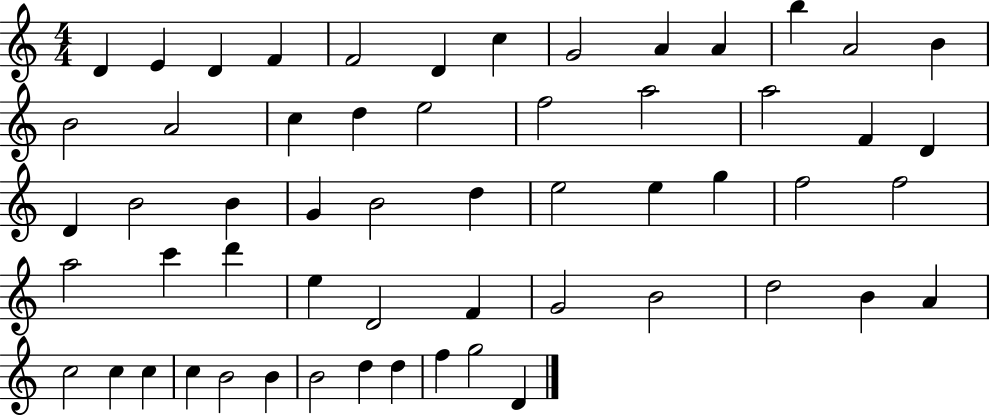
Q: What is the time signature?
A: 4/4